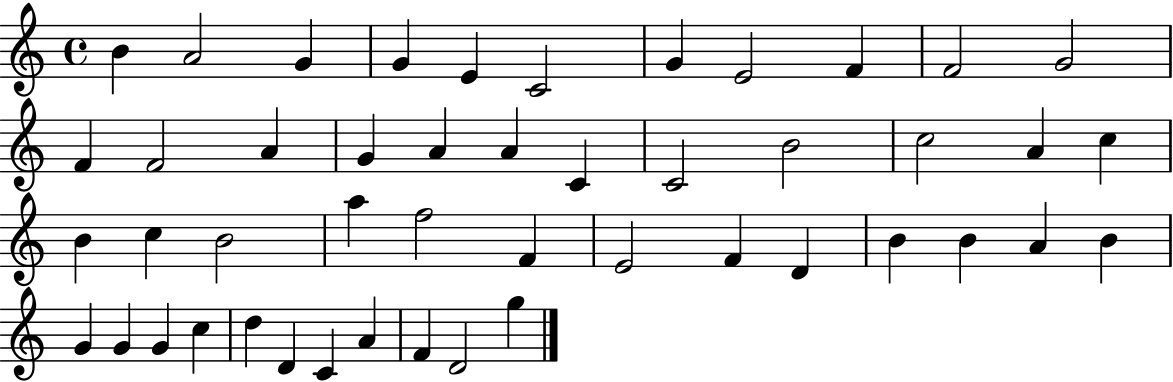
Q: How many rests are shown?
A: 0